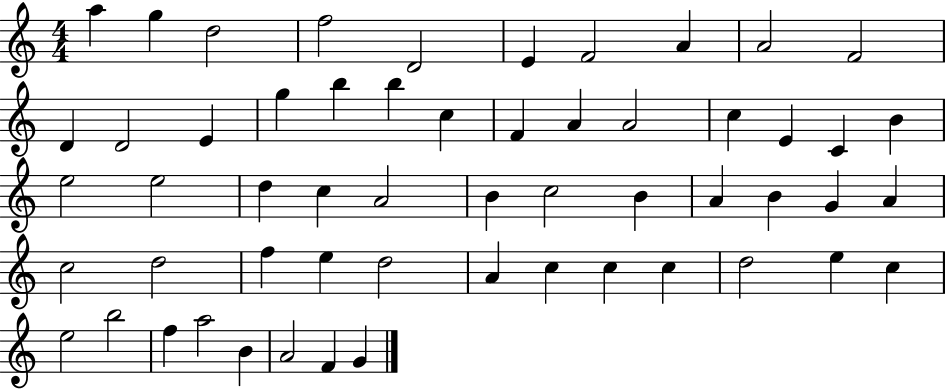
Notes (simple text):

A5/q G5/q D5/h F5/h D4/h E4/q F4/h A4/q A4/h F4/h D4/q D4/h E4/q G5/q B5/q B5/q C5/q F4/q A4/q A4/h C5/q E4/q C4/q B4/q E5/h E5/h D5/q C5/q A4/h B4/q C5/h B4/q A4/q B4/q G4/q A4/q C5/h D5/h F5/q E5/q D5/h A4/q C5/q C5/q C5/q D5/h E5/q C5/q E5/h B5/h F5/q A5/h B4/q A4/h F4/q G4/q